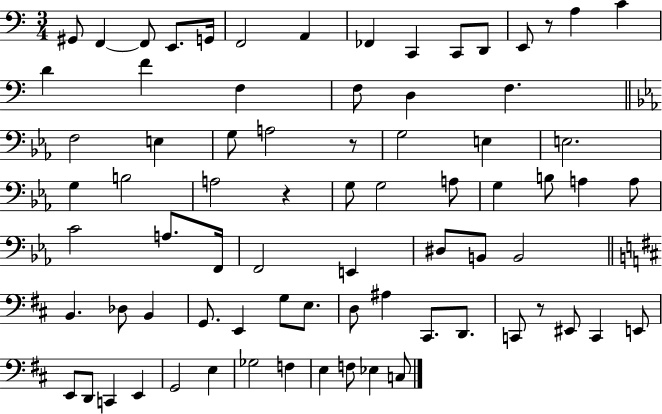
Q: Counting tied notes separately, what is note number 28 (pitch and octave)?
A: G3